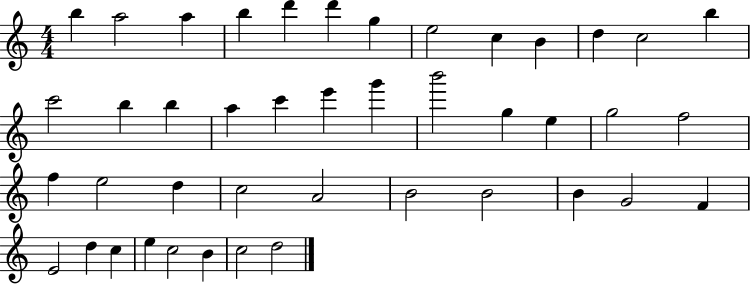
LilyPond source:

{
  \clef treble
  \numericTimeSignature
  \time 4/4
  \key c \major
  b''4 a''2 a''4 | b''4 d'''4 d'''4 g''4 | e''2 c''4 b'4 | d''4 c''2 b''4 | \break c'''2 b''4 b''4 | a''4 c'''4 e'''4 g'''4 | b'''2 g''4 e''4 | g''2 f''2 | \break f''4 e''2 d''4 | c''2 a'2 | b'2 b'2 | b'4 g'2 f'4 | \break e'2 d''4 c''4 | e''4 c''2 b'4 | c''2 d''2 | \bar "|."
}